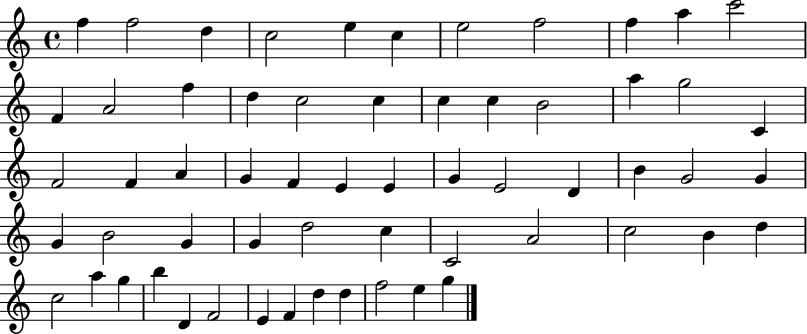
{
  \clef treble
  \time 4/4
  \defaultTimeSignature
  \key c \major
  f''4 f''2 d''4 | c''2 e''4 c''4 | e''2 f''2 | f''4 a''4 c'''2 | \break f'4 a'2 f''4 | d''4 c''2 c''4 | c''4 c''4 b'2 | a''4 g''2 c'4 | \break f'2 f'4 a'4 | g'4 f'4 e'4 e'4 | g'4 e'2 d'4 | b'4 g'2 g'4 | \break g'4 b'2 g'4 | g'4 d''2 c''4 | c'2 a'2 | c''2 b'4 d''4 | \break c''2 a''4 g''4 | b''4 d'4 f'2 | e'4 f'4 d''4 d''4 | f''2 e''4 g''4 | \break \bar "|."
}